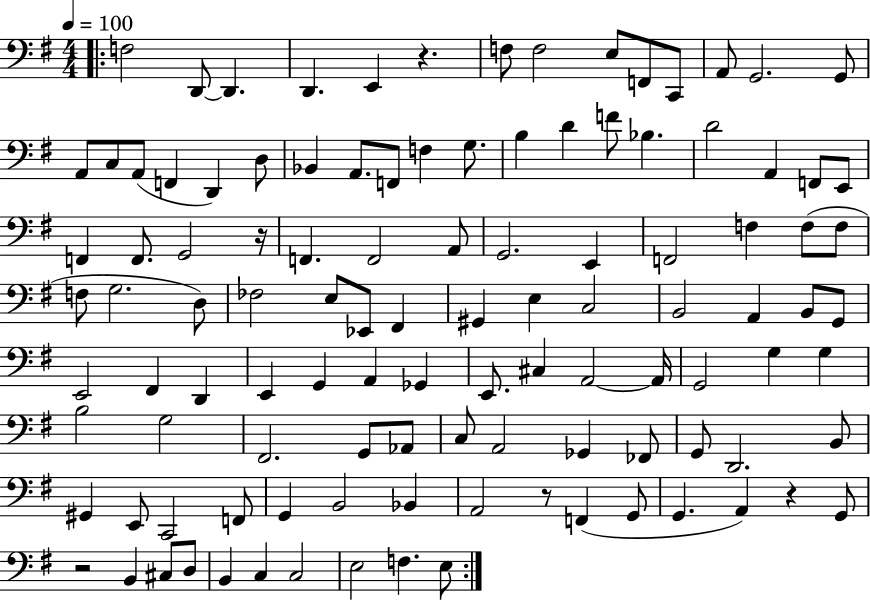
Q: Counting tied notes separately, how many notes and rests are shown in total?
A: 111